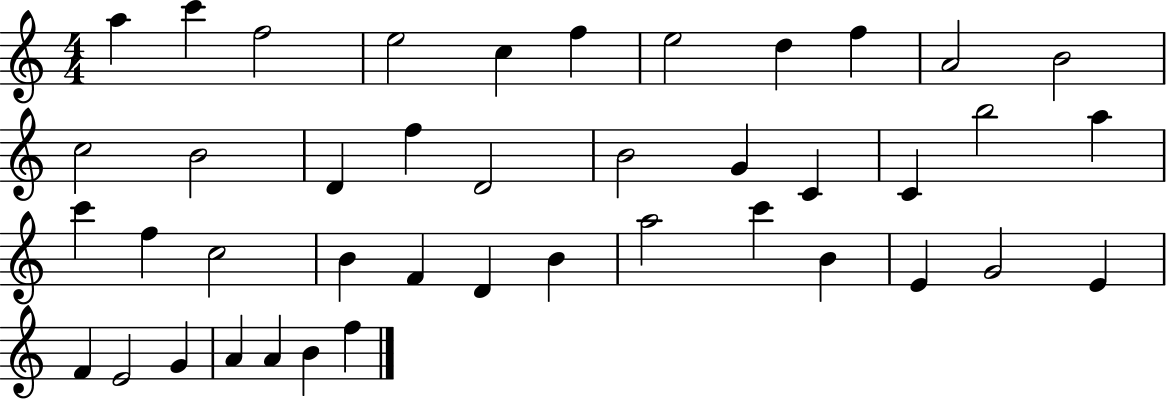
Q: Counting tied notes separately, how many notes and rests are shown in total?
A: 42